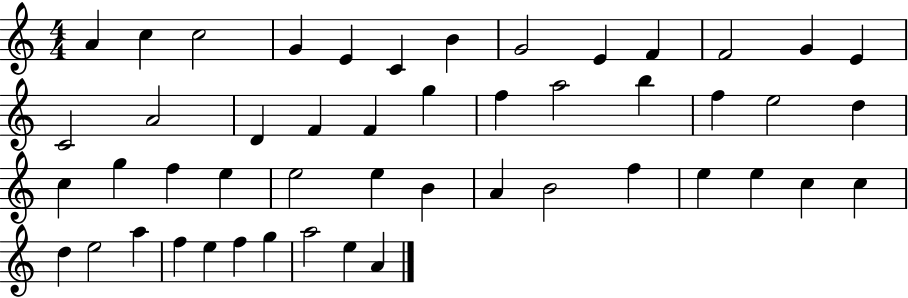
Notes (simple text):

A4/q C5/q C5/h G4/q E4/q C4/q B4/q G4/h E4/q F4/q F4/h G4/q E4/q C4/h A4/h D4/q F4/q F4/q G5/q F5/q A5/h B5/q F5/q E5/h D5/q C5/q G5/q F5/q E5/q E5/h E5/q B4/q A4/q B4/h F5/q E5/q E5/q C5/q C5/q D5/q E5/h A5/q F5/q E5/q F5/q G5/q A5/h E5/q A4/q